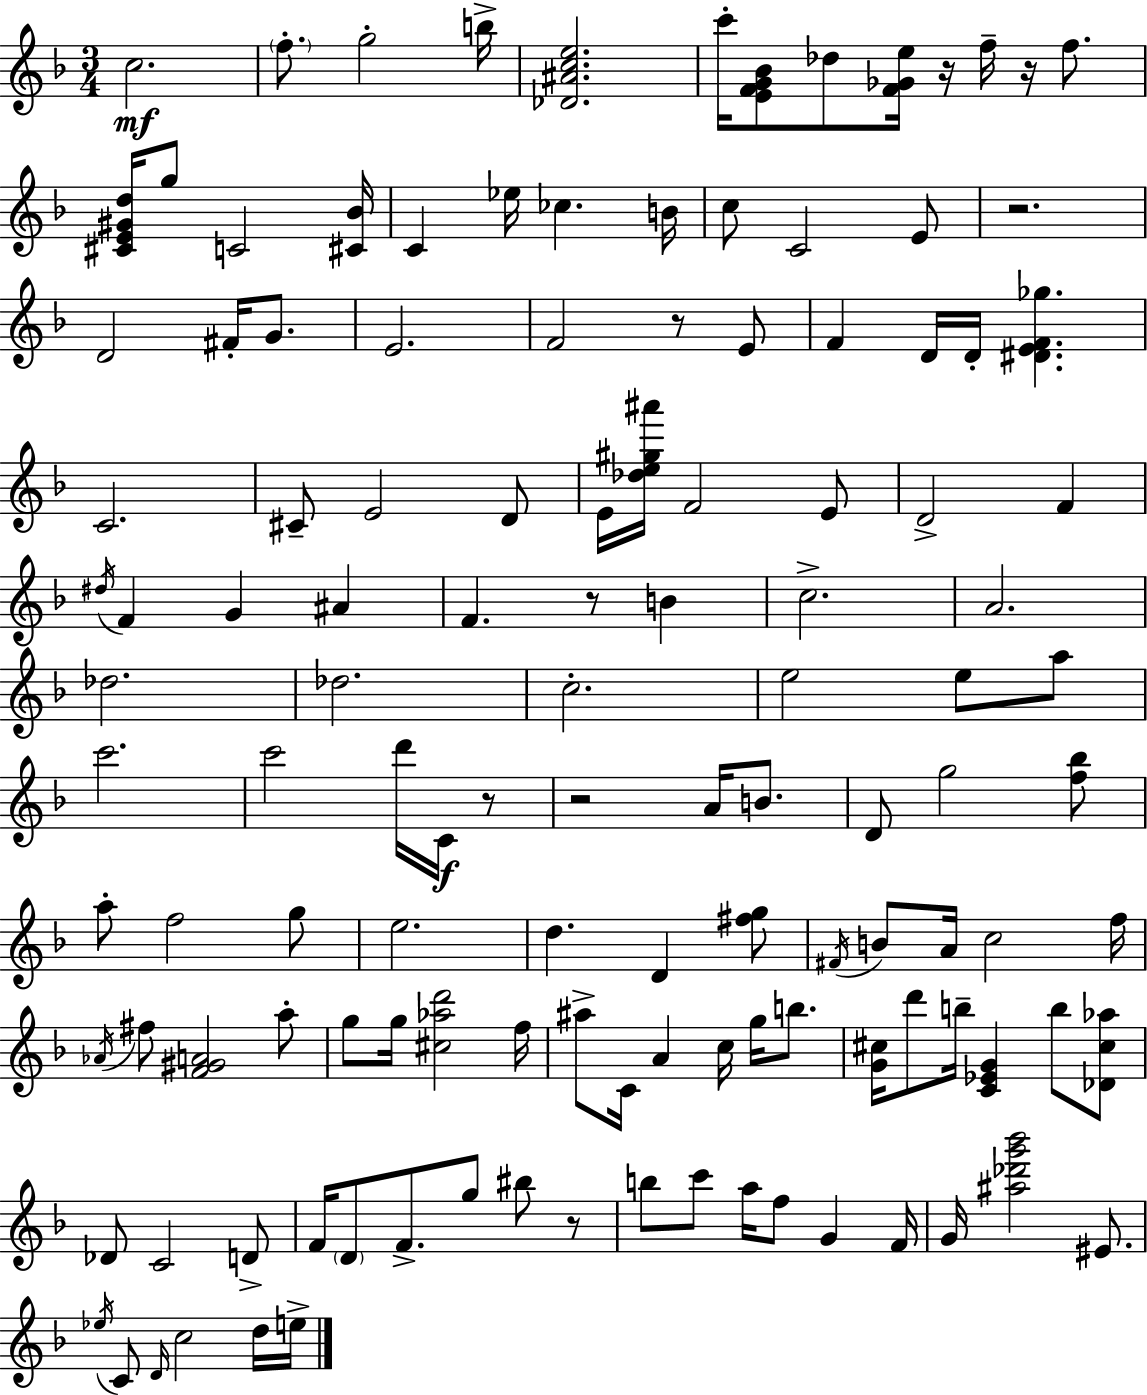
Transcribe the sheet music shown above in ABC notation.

X:1
T:
M:3/4
L:1/8
K:F
!mf!c6 | .f3/2 .g4 !accent!=b/2 | [_D^Ace]6 | .c'/2 [EFGB] _d [F_Ge]/2 z/2 !tenuto!f/2 z/2 f3/2 |
[^CE^Gd]/2 =g =C4 [^CB]/2 | C2 _e/2 _c3 =B/2 | c C4 E | z6 |
D4 .^F/2 G3/2 | E6 | F4 z E | F2 D/2 .D/2 [^DEF_g]3 |
C6 | !tenuto!^C E4 D | E/2 [_de^g^a']/2 F4 E | !accent!D4 F2 |
{/^d/2} F2 G2 ^A2 | F3 z =B2 | !accent!c6 | A6 |
_d6 | _d6 | .c6 | e4 e a |
c'6 | c'4 d'/2 !f!C/2 z | z4 A/2 =B3/2 | D g4 [fb] |
.a f4 g | e6 | d3 D2 [^fg] | {/^F/2} =B A/2 c4 =f/2 |
{/_A/2} ^f [=F^G=A]4 .=a | g g/2 [^c_ad']4 f/2 | !accent!^a C/2 =A2 c/2 g/2 =b3/2 | [G^c]/2 d' !tenuto!=b/2 [=C_EG]2 =b [_D^c_a] |
_D C4 !accent!=D | F/2 D !accent!F3/2 g ^b z | =b c' a/2 f G2 F/2 | G/2 [^a_d'g'b']4 ^E3/2 |
{/_e/2} C {D/2} c4 d/2 !accent!=e/2 |]